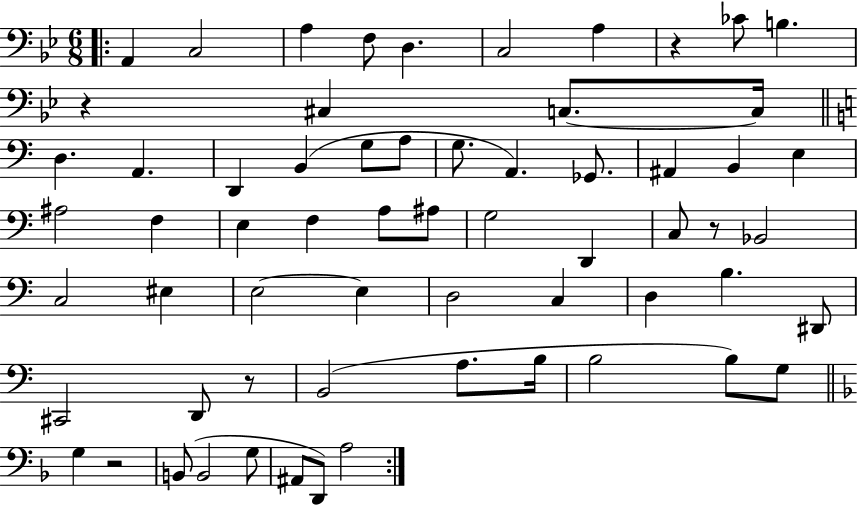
{
  \clef bass
  \numericTimeSignature
  \time 6/8
  \key bes \major
  \repeat volta 2 { \bar ".|:" a,4 c2 | a4 f8 d4. | c2 a4 | r4 ces'8 b4. | \break r4 cis4 c8.~ c16 | \bar "||" \break \key a \minor d4. a,4. | d,4 b,4( g8 a8 | g8. a,4.) ges,8. | ais,4 b,4 e4 | \break ais2 f4 | e4 f4 a8 ais8 | g2 d,4 | c8 r8 bes,2 | \break c2 eis4 | e2~ e4 | d2 c4 | d4 b4. dis,8 | \break cis,2 d,8 r8 | b,2( a8. b16 | b2 b8) g8 | \bar "||" \break \key d \minor g4 r2 | b,8( b,2 g8 | ais,8 d,8) a2 | }
}